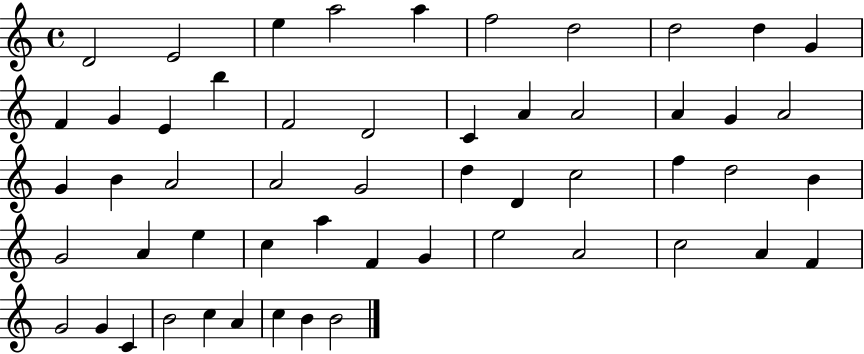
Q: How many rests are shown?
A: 0